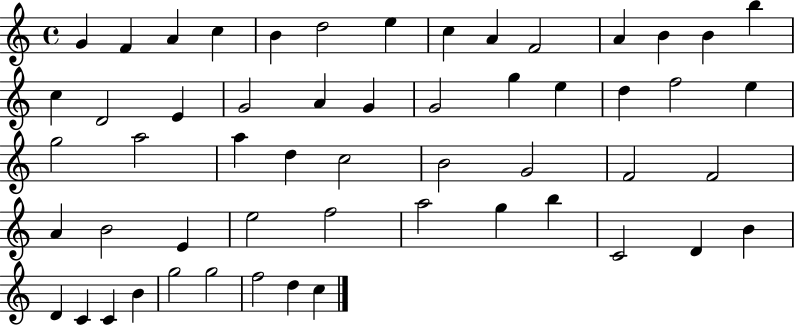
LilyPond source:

{
  \clef treble
  \time 4/4
  \defaultTimeSignature
  \key c \major
  g'4 f'4 a'4 c''4 | b'4 d''2 e''4 | c''4 a'4 f'2 | a'4 b'4 b'4 b''4 | \break c''4 d'2 e'4 | g'2 a'4 g'4 | g'2 g''4 e''4 | d''4 f''2 e''4 | \break g''2 a''2 | a''4 d''4 c''2 | b'2 g'2 | f'2 f'2 | \break a'4 b'2 e'4 | e''2 f''2 | a''2 g''4 b''4 | c'2 d'4 b'4 | \break d'4 c'4 c'4 b'4 | g''2 g''2 | f''2 d''4 c''4 | \bar "|."
}